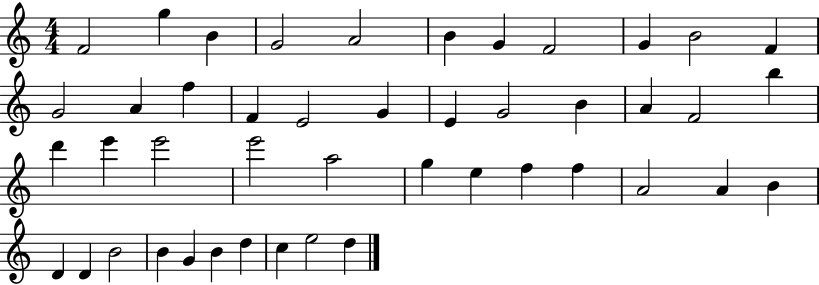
X:1
T:
M:4/4
L:1/8
K:C
F4 g2 B2 | G4 A4 | B2 G2 F4 | G2 B4 F2 |
G4 A2 f2 | F2 E4 G2 | E2 G4 B2 | A2 F4 b2 |
d'2 e'2 e'4 | e'4 a4 | g2 e2 f2 f2 | A4 A2 B2 |
D2 D2 B4 | B2 G2 B2 d2 | c2 e4 d2 |]